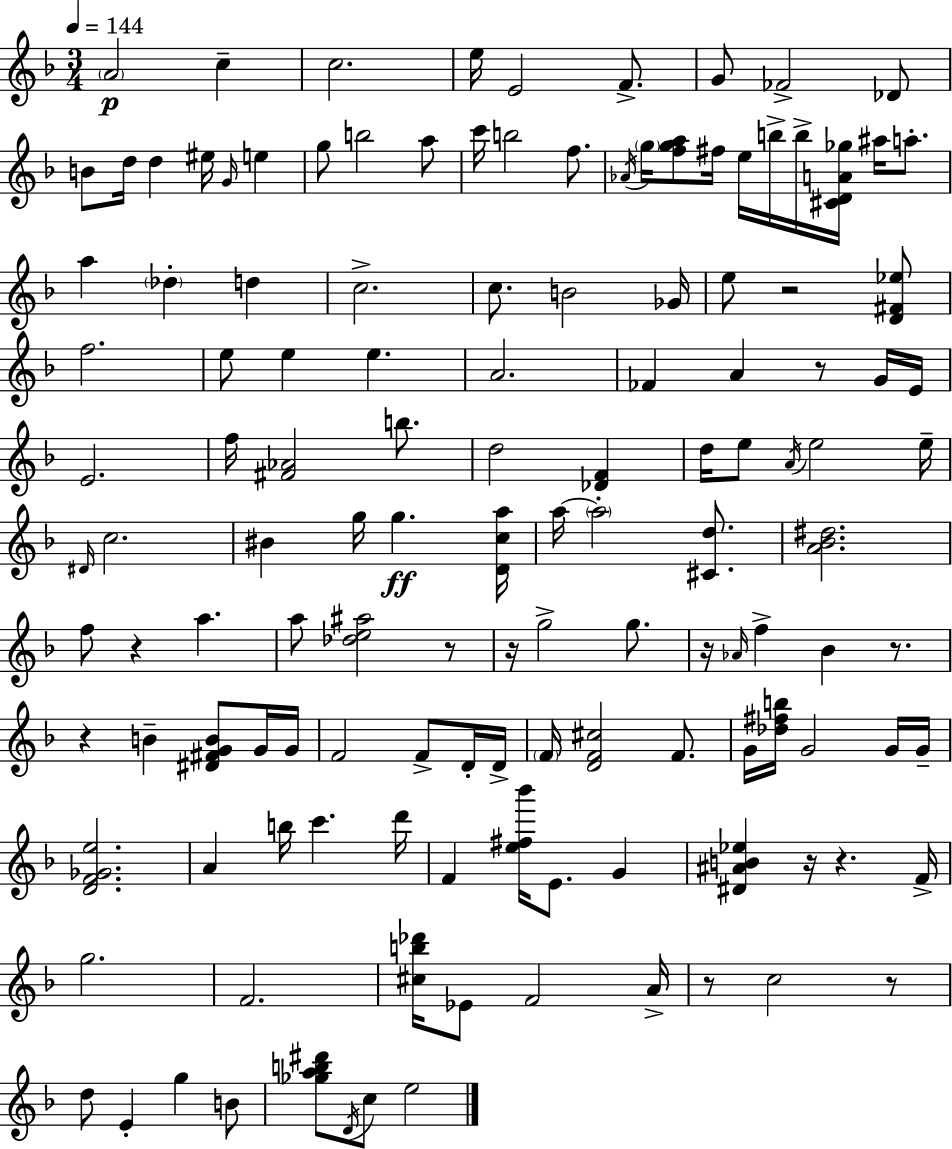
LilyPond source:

{
  \clef treble
  \numericTimeSignature
  \time 3/4
  \key f \major
  \tempo 4 = 144
  \parenthesize a'2\p c''4-- | c''2. | e''16 e'2 f'8.-> | g'8 fes'2-> des'8 | \break b'8 d''16 d''4 eis''16 \grace { g'16 } e''4 | g''8 b''2 a''8 | c'''16 b''2 f''8. | \acciaccatura { aes'16 } \parenthesize g''16 <f'' g'' a''>8 fis''16 e''16 b''16-> b''16-> <cis' d' a' ges''>16 ais''16 a''8.-. | \break a''4 \parenthesize des''4-. d''4 | c''2.-> | c''8. b'2 ges'16 | e''8 r2 <d' fis' ees''>8 | \break f''2. | e''8 e''4 e''4. | a'2. | fes'4 a'4 r8 g'16 e'16 | \break e'2. | f''16 <fis' aes'>2 b''8. | d''2 <des' f'>4 | d''16 e''8 \acciaccatura { a'16 } e''2 e''16-- | \break \grace { dis'16 } c''2. | bis'4 g''16 g''4.\ff <d' c'' a''>16 | a''16~ \parenthesize a''2-. <cis' d''>8. | <a' bes' dis''>2. | \break f''8 r4 a''4. | a''8 <des'' e'' ais''>2 r8 | r16 g''2-> g''8. | r16 \grace { aes'16 } f''4-> bes'4 r8. | \break r4 b'4-- <dis' fis' g' b'>8 g'16 g'16 | f'2 f'8-> d'16-. d'16-> | \parenthesize f'16 <d' f' cis''>2 f'8. | g'16 <des'' fis'' b''>16 g'2 g'16 g'16-- | \break <d' f' ges' e''>2. | a'4 b''16 c'''4. d'''16 | f'4 <e'' fis'' bes'''>16 e'8. g'4 | <dis' ais' b' ees''>4 r16 r4. f'16-> | \break g''2. | f'2. | <cis'' b'' des'''>16 ees'8 f'2 a'16-> | r8 c''2 r8 | \break d''8 e'4-. g''4 b'8 | <ges'' a'' b'' dis'''>8 \acciaccatura { d'16 } c''8 e''2 | \bar "|."
}